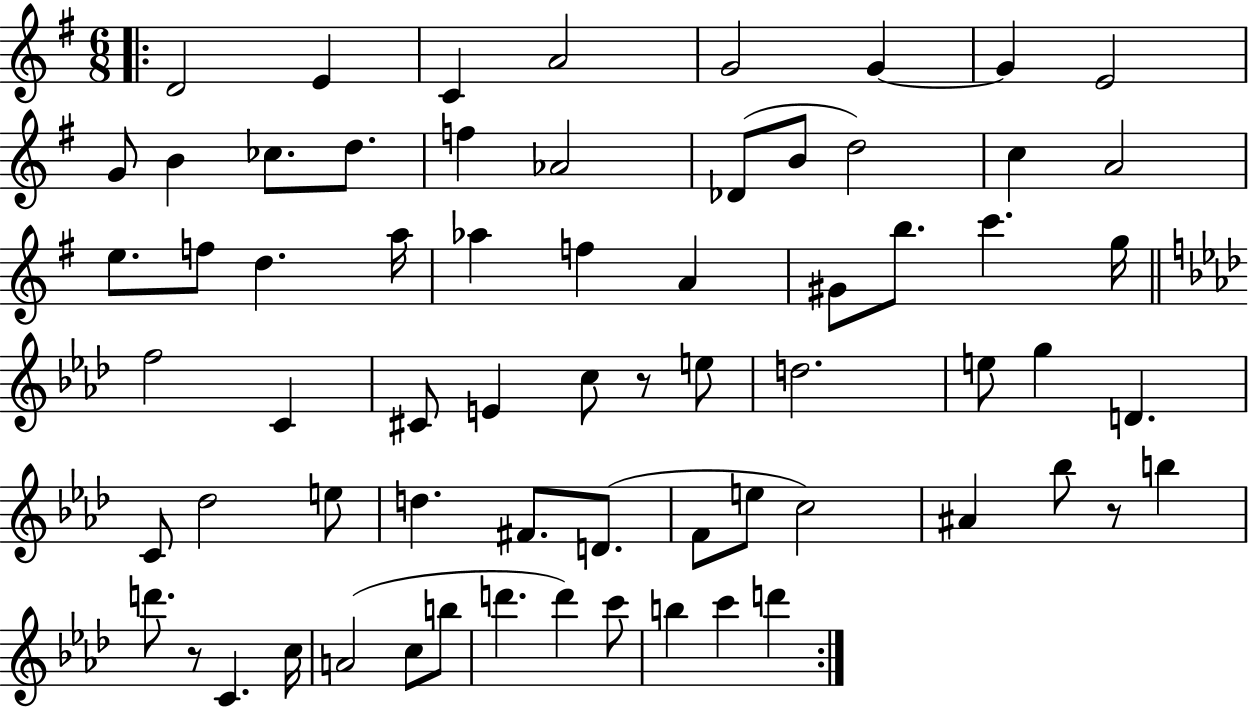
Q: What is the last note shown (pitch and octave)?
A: D6